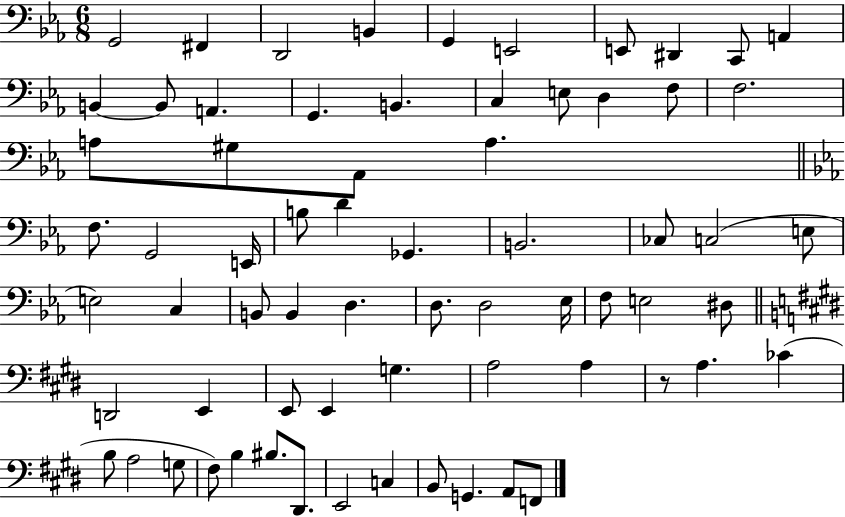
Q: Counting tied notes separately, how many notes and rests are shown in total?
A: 68